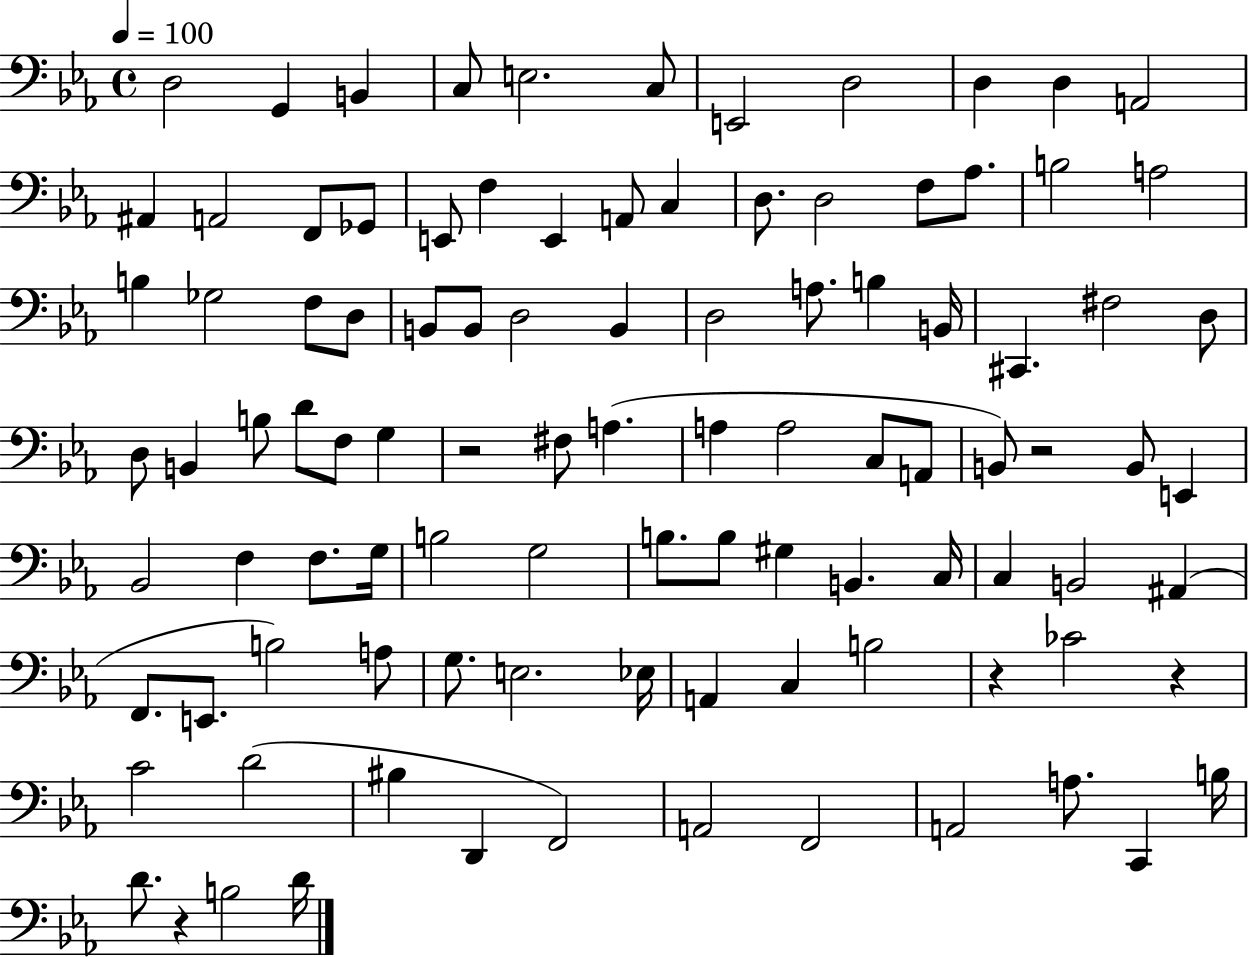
D3/h G2/q B2/q C3/e E3/h. C3/e E2/h D3/h D3/q D3/q A2/h A#2/q A2/h F2/e Gb2/e E2/e F3/q E2/q A2/e C3/q D3/e. D3/h F3/e Ab3/e. B3/h A3/h B3/q Gb3/h F3/e D3/e B2/e B2/e D3/h B2/q D3/h A3/e. B3/q B2/s C#2/q. F#3/h D3/e D3/e B2/q B3/e D4/e F3/e G3/q R/h F#3/e A3/q. A3/q A3/h C3/e A2/e B2/e R/h B2/e E2/q Bb2/h F3/q F3/e. G3/s B3/h G3/h B3/e. B3/e G#3/q B2/q. C3/s C3/q B2/h A#2/q F2/e. E2/e. B3/h A3/e G3/e. E3/h. Eb3/s A2/q C3/q B3/h R/q Cb4/h R/q C4/h D4/h B#3/q D2/q F2/h A2/h F2/h A2/h A3/e. C2/q B3/s D4/e. R/q B3/h D4/s